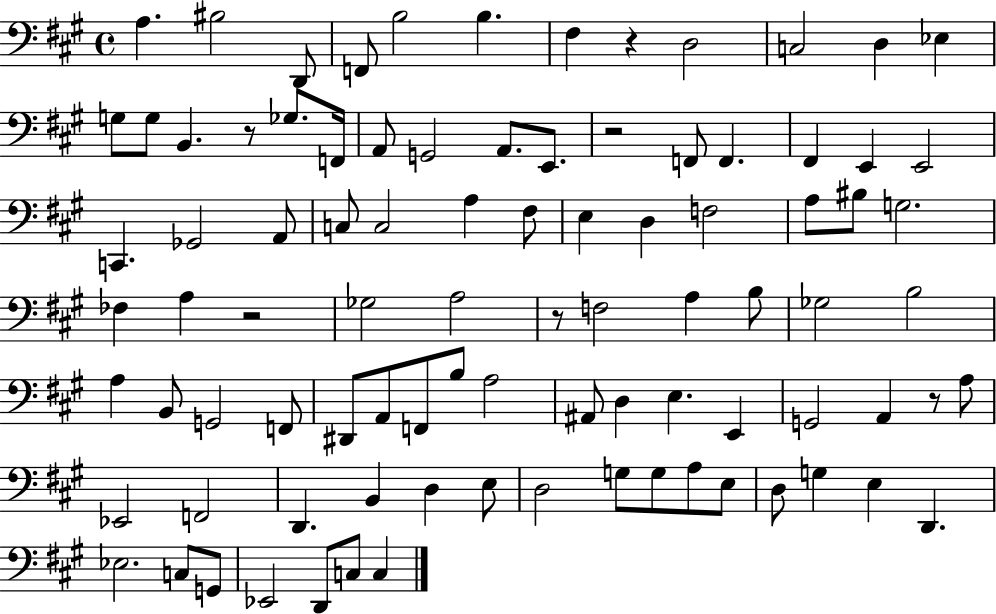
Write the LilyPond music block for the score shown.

{
  \clef bass
  \time 4/4
  \defaultTimeSignature
  \key a \major
  a4. bis2 d,8 | f,8 b2 b4. | fis4 r4 d2 | c2 d4 ees4 | \break g8 g8 b,4. r8 ges8. f,16 | a,8 g,2 a,8. e,8. | r2 f,8 f,4. | fis,4 e,4 e,2 | \break c,4. ges,2 a,8 | c8 c2 a4 fis8 | e4 d4 f2 | a8 bis8 g2. | \break fes4 a4 r2 | ges2 a2 | r8 f2 a4 b8 | ges2 b2 | \break a4 b,8 g,2 f,8 | dis,8 a,8 f,8 b8 a2 | ais,8 d4 e4. e,4 | g,2 a,4 r8 a8 | \break ees,2 f,2 | d,4. b,4 d4 e8 | d2 g8 g8 a8 e8 | d8 g4 e4 d,4. | \break ees2. c8 g,8 | ees,2 d,8 c8 c4 | \bar "|."
}